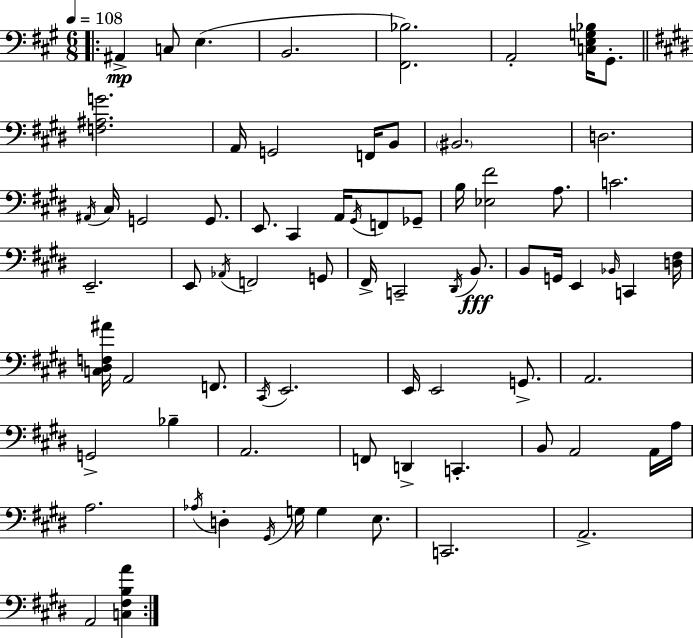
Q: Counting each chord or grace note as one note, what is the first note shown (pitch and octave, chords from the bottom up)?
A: A#2